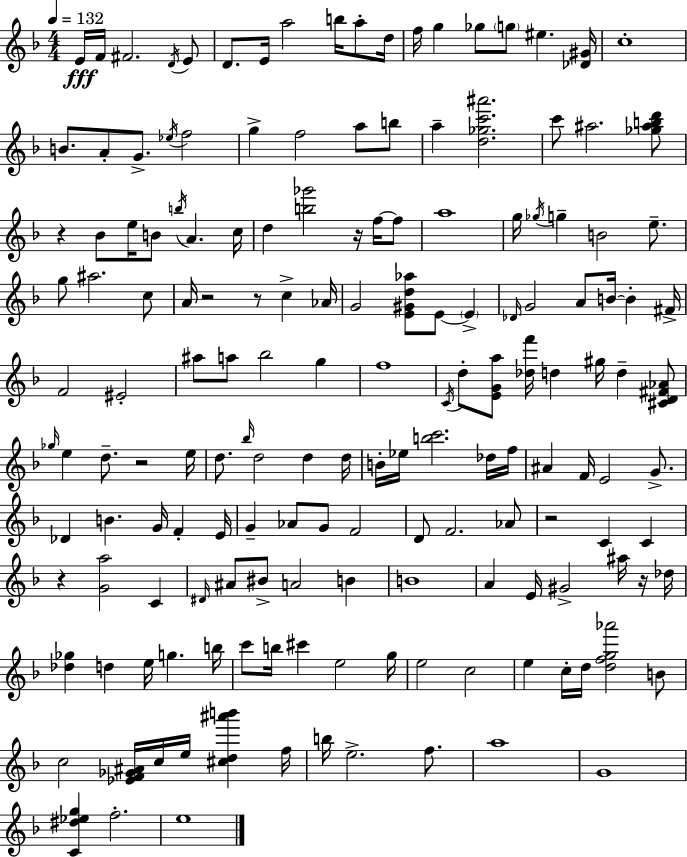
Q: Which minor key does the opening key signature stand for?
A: D minor